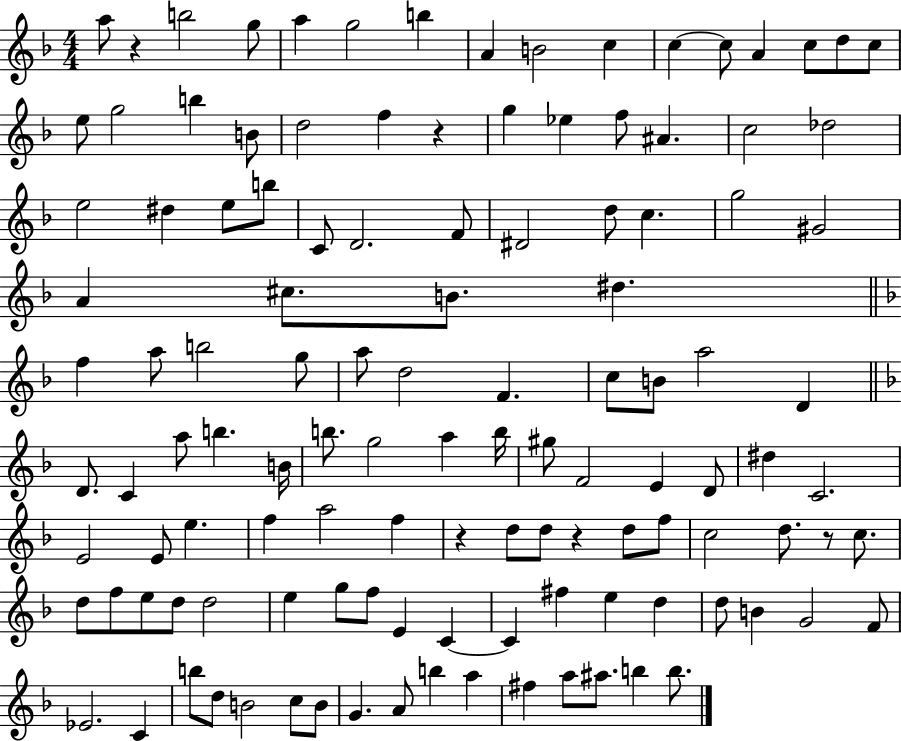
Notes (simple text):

A5/e R/q B5/h G5/e A5/q G5/h B5/q A4/q B4/h C5/q C5/q C5/e A4/q C5/e D5/e C5/e E5/e G5/h B5/q B4/e D5/h F5/q R/q G5/q Eb5/q F5/e A#4/q. C5/h Db5/h E5/h D#5/q E5/e B5/e C4/e D4/h. F4/e D#4/h D5/e C5/q. G5/h G#4/h A4/q C#5/e. B4/e. D#5/q. F5/q A5/e B5/h G5/e A5/e D5/h F4/q. C5/e B4/e A5/h D4/q D4/e. C4/q A5/e B5/q. B4/s B5/e. G5/h A5/q B5/s G#5/e F4/h E4/q D4/e D#5/q C4/h. E4/h E4/e E5/q. F5/q A5/h F5/q R/q D5/e D5/e R/q D5/e F5/e C5/h D5/e. R/e C5/e. D5/e F5/e E5/e D5/e D5/h E5/q G5/e F5/e E4/q C4/q C4/q F#5/q E5/q D5/q D5/e B4/q G4/h F4/e Eb4/h. C4/q B5/e D5/e B4/h C5/e B4/e G4/q. A4/e B5/q A5/q F#5/q A5/e A#5/e. B5/q B5/e.